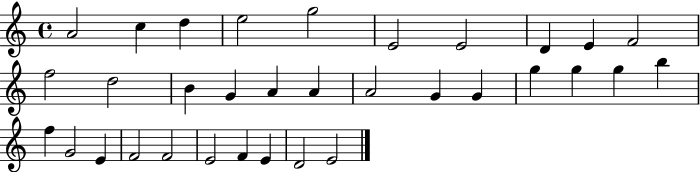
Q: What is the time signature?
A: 4/4